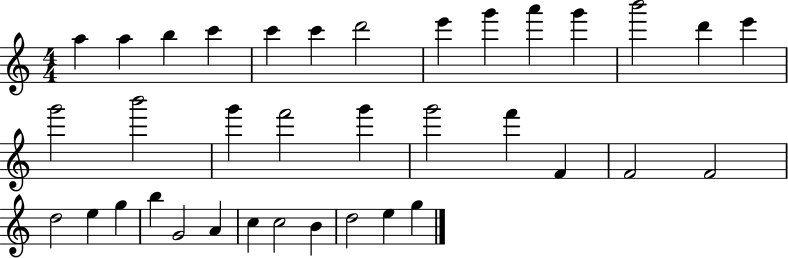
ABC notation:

X:1
T:
M:4/4
L:1/8
K:C
a2 a2 b2 c'2 | c'2 c'2 d'4 | e'2 g'2 a'2 g'2 | b'4 d'2 e'2 |
g'4 b'4 | g'2 f'4 g'2 | g'4 f'2 F2 | F4 F4 |
d4 e2 g2 | b2 G4 A2 | c2 c4 B2 | d4 e2 g2 |]